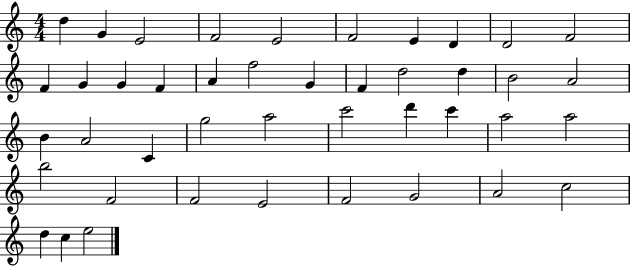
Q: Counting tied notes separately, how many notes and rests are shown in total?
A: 43